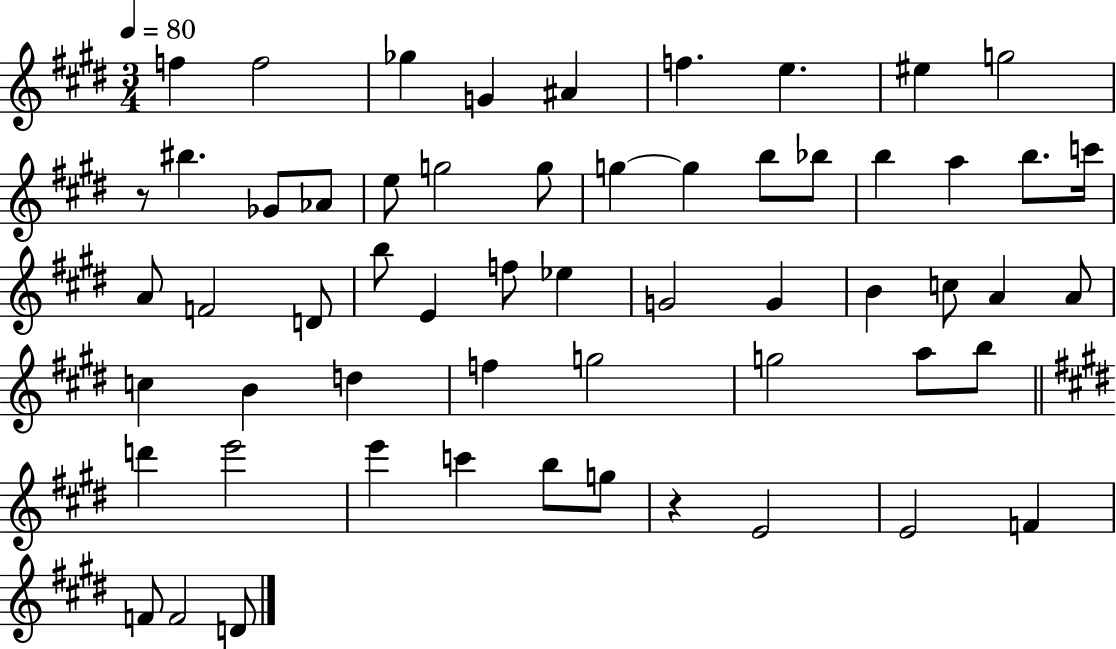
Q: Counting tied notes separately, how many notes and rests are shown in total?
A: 58